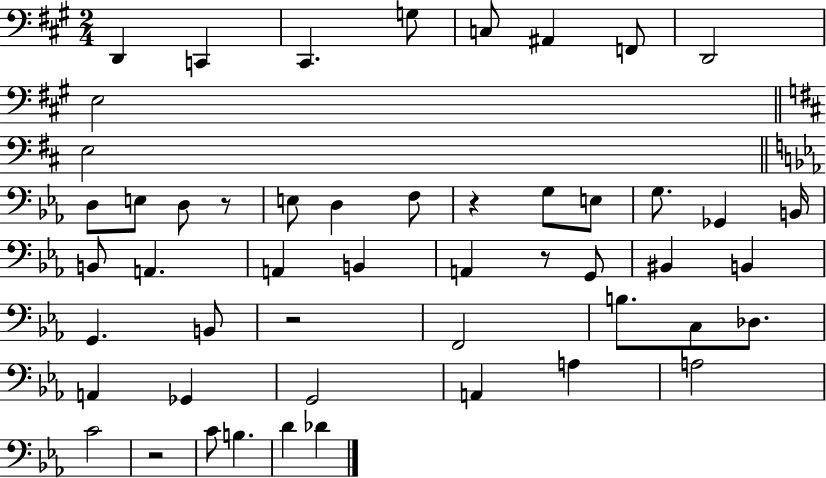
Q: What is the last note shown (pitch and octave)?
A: Db4